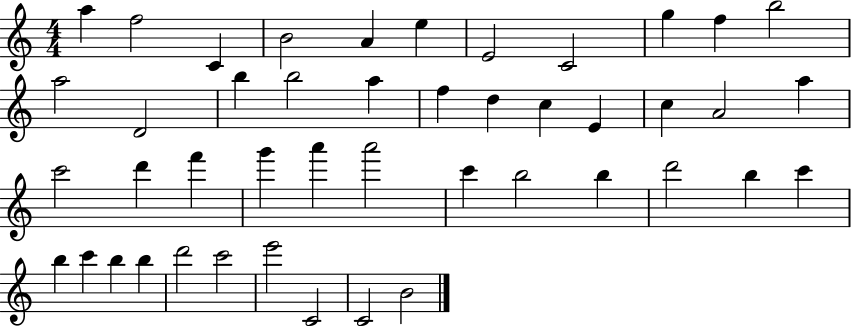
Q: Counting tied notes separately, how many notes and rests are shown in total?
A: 45